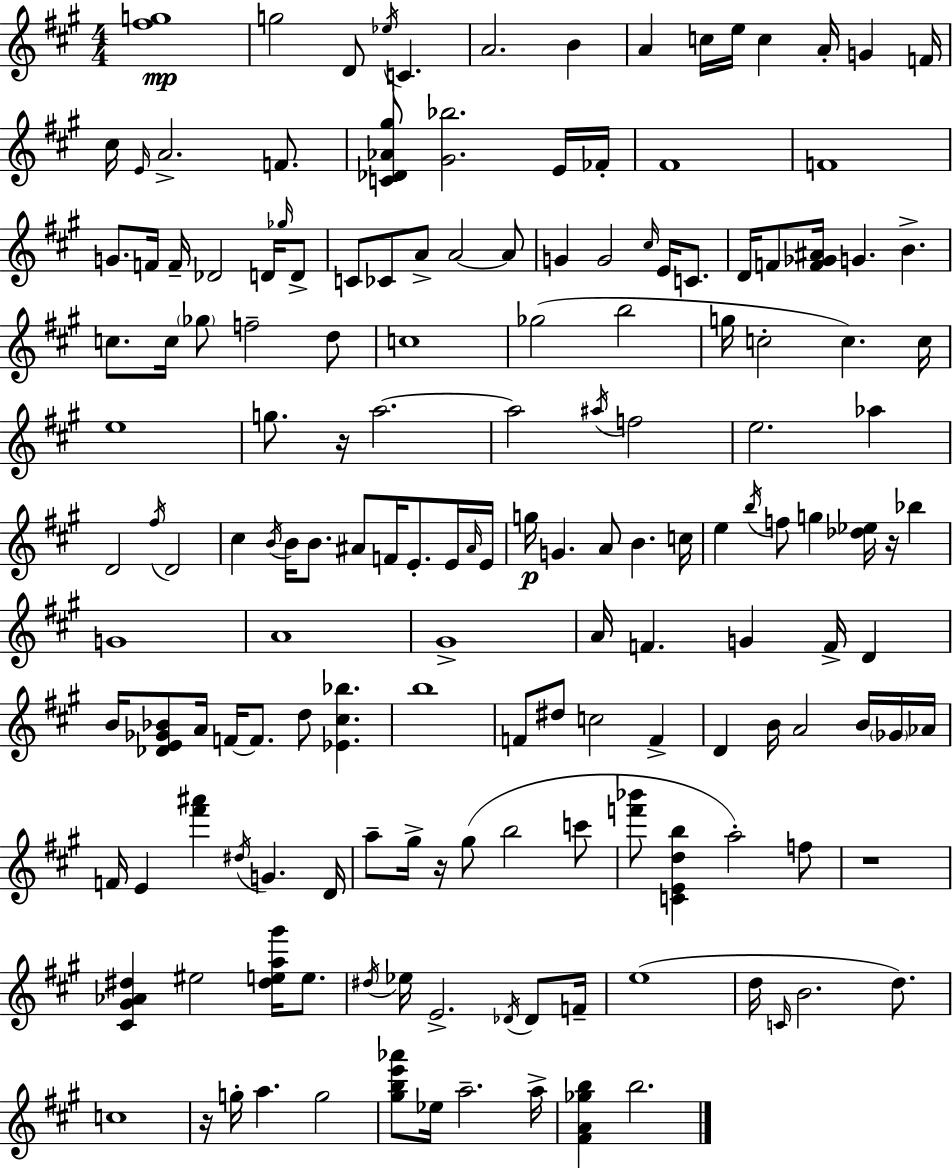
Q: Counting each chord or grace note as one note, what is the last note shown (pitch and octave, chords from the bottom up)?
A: B5